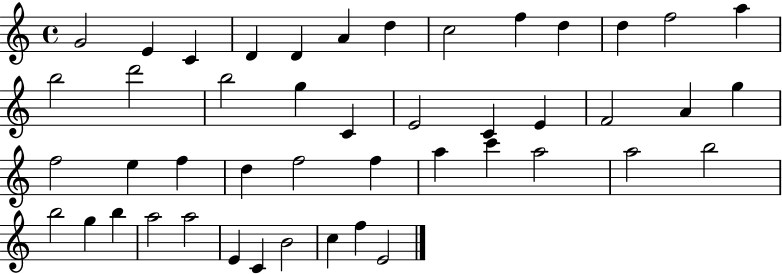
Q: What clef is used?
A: treble